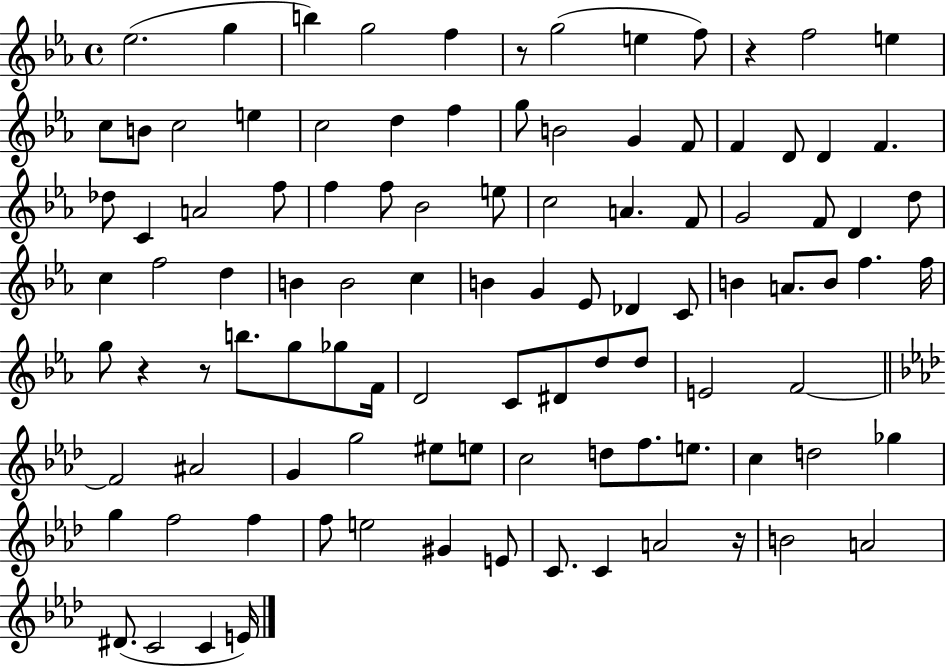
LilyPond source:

{
  \clef treble
  \time 4/4
  \defaultTimeSignature
  \key ees \major
  ees''2.( g''4 | b''4) g''2 f''4 | r8 g''2( e''4 f''8) | r4 f''2 e''4 | \break c''8 b'8 c''2 e''4 | c''2 d''4 f''4 | g''8 b'2 g'4 f'8 | f'4 d'8 d'4 f'4. | \break des''8 c'4 a'2 f''8 | f''4 f''8 bes'2 e''8 | c''2 a'4. f'8 | g'2 f'8 d'4 d''8 | \break c''4 f''2 d''4 | b'4 b'2 c''4 | b'4 g'4 ees'8 des'4 c'8 | b'4 a'8. b'8 f''4. f''16 | \break g''8 r4 r8 b''8. g''8 ges''8 f'16 | d'2 c'8 dis'8 d''8 d''8 | e'2 f'2~ | \bar "||" \break \key aes \major f'2 ais'2 | g'4 g''2 eis''8 e''8 | c''2 d''8 f''8. e''8. | c''4 d''2 ges''4 | \break g''4 f''2 f''4 | f''8 e''2 gis'4 e'8 | c'8. c'4 a'2 r16 | b'2 a'2 | \break dis'8.( c'2 c'4 e'16) | \bar "|."
}